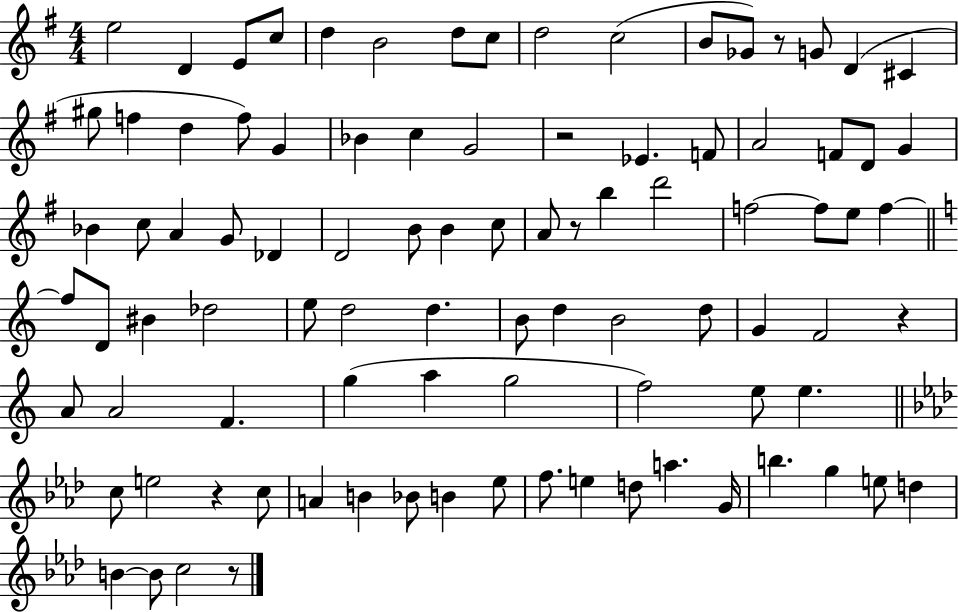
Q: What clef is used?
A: treble